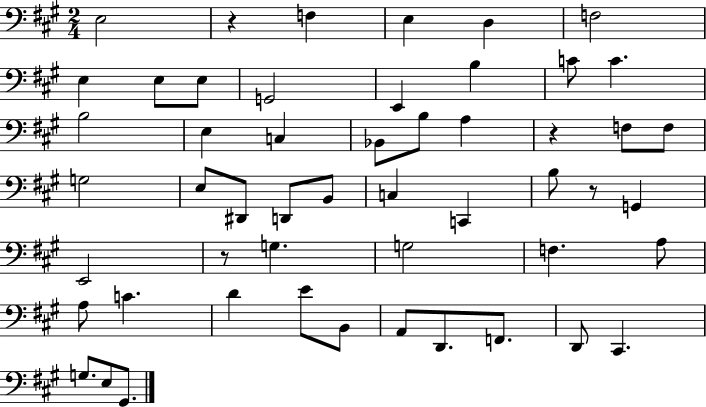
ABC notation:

X:1
T:
M:2/4
L:1/8
K:A clef=bass
E,4 | z2 =F,2 | E,2 D,2 | =F,4 |
E,2 E, E, | =G,,4 | E,,2 B,2 | =C =C3 |
B,4 | E,2 =C,2 | _B,, =B, A,2 | z2 =F, =F, |
=G,4 | E, ^D,, =D,, B,, | =C,2 =C,,2 | B, z =G,,2 |
E,,4 | z =G,3 | =G,4 | =F,3 A, |
A, =C3 | D2 E B,, | A,, D,,3/2 =F,,3/2 | D,, C,,3 |
=G,3/2 E, ^G,,3/2 |]